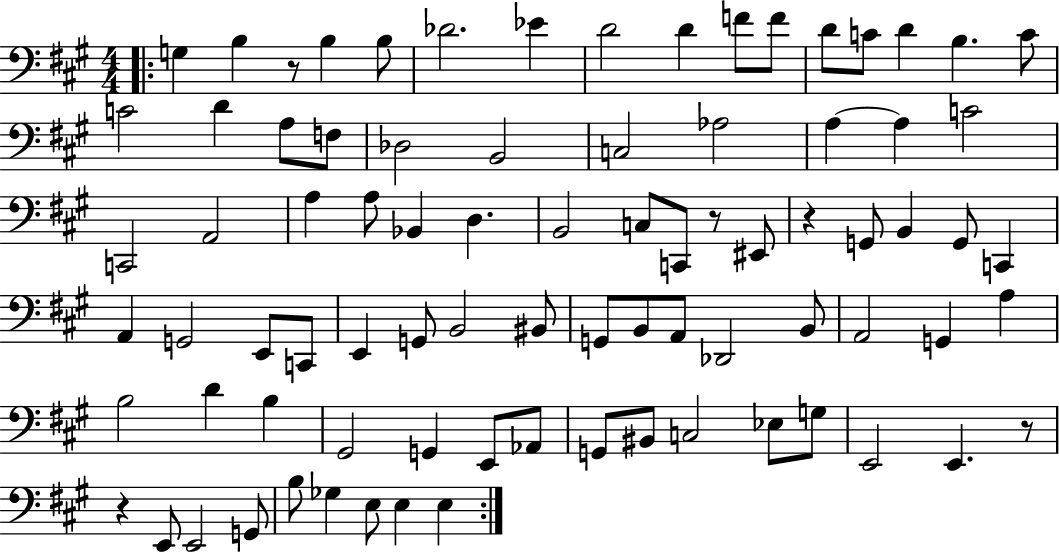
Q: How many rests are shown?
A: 5